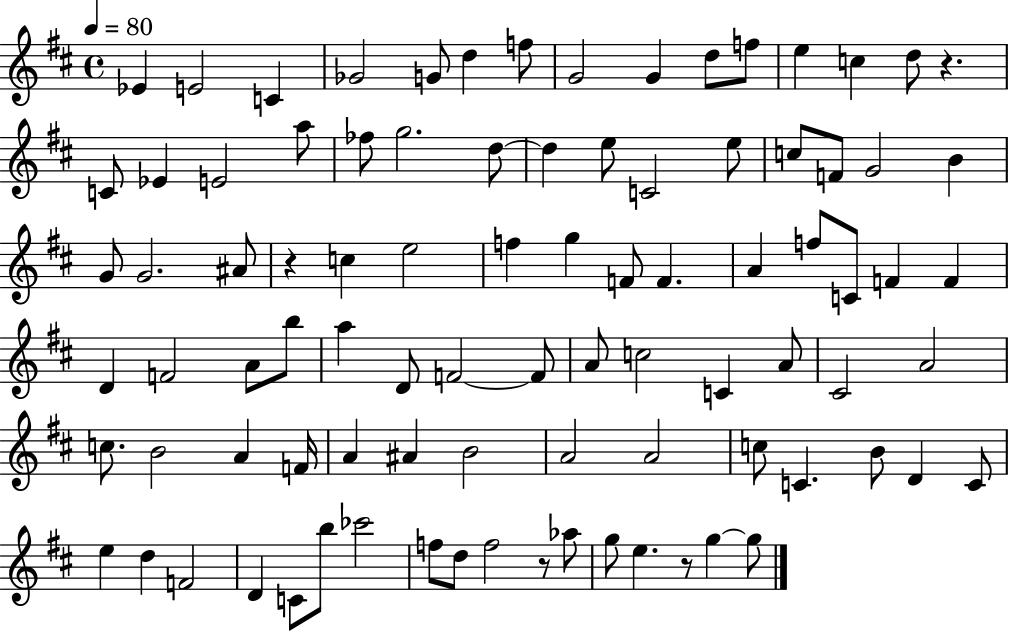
Eb4/q E4/h C4/q Gb4/h G4/e D5/q F5/e G4/h G4/q D5/e F5/e E5/q C5/q D5/e R/q. C4/e Eb4/q E4/h A5/e Fb5/e G5/h. D5/e D5/q E5/e C4/h E5/e C5/e F4/e G4/h B4/q G4/e G4/h. A#4/e R/q C5/q E5/h F5/q G5/q F4/e F4/q. A4/q F5/e C4/e F4/q F4/q D4/q F4/h A4/e B5/e A5/q D4/e F4/h F4/e A4/e C5/h C4/q A4/e C#4/h A4/h C5/e. B4/h A4/q F4/s A4/q A#4/q B4/h A4/h A4/h C5/e C4/q. B4/e D4/q C4/e E5/q D5/q F4/h D4/q C4/e B5/e Cb6/h F5/e D5/e F5/h R/e Ab5/e G5/e E5/q. R/e G5/q G5/e